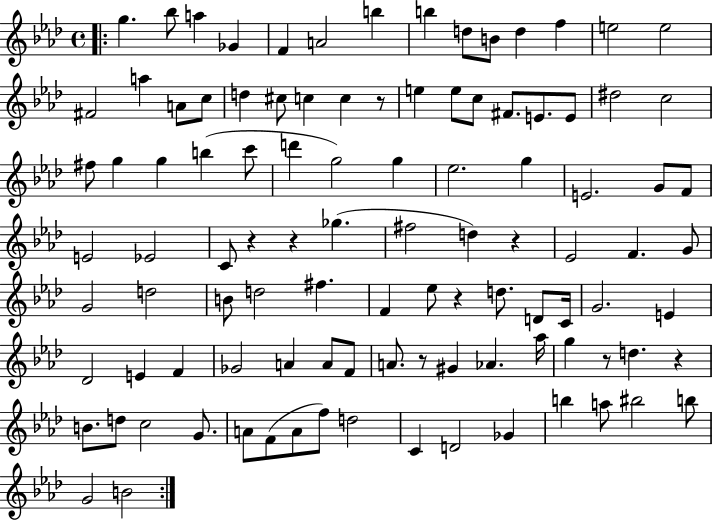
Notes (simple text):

G5/q. Bb5/e A5/q Gb4/q F4/q A4/h B5/q B5/q D5/e B4/e D5/q F5/q E5/h E5/h F#4/h A5/q A4/e C5/e D5/q C#5/e C5/q C5/q R/e E5/q E5/e C5/e F#4/e. E4/e. E4/e D#5/h C5/h F#5/e G5/q G5/q B5/q C6/e D6/q G5/h G5/q Eb5/h. G5/q E4/h. G4/e F4/e E4/h Eb4/h C4/e R/q R/q Gb5/q. F#5/h D5/q R/q Eb4/h F4/q. G4/e G4/h D5/h B4/e D5/h F#5/q. F4/q Eb5/e R/q D5/e. D4/e C4/s G4/h. E4/q Db4/h E4/q F4/q Gb4/h A4/q A4/e F4/e A4/e. R/e G#4/q Ab4/q. Ab5/s G5/q R/e D5/q. R/q B4/e. D5/e C5/h G4/e. A4/e F4/e A4/e F5/e D5/h C4/q D4/h Gb4/q B5/q A5/e B#5/h B5/e G4/h B4/h